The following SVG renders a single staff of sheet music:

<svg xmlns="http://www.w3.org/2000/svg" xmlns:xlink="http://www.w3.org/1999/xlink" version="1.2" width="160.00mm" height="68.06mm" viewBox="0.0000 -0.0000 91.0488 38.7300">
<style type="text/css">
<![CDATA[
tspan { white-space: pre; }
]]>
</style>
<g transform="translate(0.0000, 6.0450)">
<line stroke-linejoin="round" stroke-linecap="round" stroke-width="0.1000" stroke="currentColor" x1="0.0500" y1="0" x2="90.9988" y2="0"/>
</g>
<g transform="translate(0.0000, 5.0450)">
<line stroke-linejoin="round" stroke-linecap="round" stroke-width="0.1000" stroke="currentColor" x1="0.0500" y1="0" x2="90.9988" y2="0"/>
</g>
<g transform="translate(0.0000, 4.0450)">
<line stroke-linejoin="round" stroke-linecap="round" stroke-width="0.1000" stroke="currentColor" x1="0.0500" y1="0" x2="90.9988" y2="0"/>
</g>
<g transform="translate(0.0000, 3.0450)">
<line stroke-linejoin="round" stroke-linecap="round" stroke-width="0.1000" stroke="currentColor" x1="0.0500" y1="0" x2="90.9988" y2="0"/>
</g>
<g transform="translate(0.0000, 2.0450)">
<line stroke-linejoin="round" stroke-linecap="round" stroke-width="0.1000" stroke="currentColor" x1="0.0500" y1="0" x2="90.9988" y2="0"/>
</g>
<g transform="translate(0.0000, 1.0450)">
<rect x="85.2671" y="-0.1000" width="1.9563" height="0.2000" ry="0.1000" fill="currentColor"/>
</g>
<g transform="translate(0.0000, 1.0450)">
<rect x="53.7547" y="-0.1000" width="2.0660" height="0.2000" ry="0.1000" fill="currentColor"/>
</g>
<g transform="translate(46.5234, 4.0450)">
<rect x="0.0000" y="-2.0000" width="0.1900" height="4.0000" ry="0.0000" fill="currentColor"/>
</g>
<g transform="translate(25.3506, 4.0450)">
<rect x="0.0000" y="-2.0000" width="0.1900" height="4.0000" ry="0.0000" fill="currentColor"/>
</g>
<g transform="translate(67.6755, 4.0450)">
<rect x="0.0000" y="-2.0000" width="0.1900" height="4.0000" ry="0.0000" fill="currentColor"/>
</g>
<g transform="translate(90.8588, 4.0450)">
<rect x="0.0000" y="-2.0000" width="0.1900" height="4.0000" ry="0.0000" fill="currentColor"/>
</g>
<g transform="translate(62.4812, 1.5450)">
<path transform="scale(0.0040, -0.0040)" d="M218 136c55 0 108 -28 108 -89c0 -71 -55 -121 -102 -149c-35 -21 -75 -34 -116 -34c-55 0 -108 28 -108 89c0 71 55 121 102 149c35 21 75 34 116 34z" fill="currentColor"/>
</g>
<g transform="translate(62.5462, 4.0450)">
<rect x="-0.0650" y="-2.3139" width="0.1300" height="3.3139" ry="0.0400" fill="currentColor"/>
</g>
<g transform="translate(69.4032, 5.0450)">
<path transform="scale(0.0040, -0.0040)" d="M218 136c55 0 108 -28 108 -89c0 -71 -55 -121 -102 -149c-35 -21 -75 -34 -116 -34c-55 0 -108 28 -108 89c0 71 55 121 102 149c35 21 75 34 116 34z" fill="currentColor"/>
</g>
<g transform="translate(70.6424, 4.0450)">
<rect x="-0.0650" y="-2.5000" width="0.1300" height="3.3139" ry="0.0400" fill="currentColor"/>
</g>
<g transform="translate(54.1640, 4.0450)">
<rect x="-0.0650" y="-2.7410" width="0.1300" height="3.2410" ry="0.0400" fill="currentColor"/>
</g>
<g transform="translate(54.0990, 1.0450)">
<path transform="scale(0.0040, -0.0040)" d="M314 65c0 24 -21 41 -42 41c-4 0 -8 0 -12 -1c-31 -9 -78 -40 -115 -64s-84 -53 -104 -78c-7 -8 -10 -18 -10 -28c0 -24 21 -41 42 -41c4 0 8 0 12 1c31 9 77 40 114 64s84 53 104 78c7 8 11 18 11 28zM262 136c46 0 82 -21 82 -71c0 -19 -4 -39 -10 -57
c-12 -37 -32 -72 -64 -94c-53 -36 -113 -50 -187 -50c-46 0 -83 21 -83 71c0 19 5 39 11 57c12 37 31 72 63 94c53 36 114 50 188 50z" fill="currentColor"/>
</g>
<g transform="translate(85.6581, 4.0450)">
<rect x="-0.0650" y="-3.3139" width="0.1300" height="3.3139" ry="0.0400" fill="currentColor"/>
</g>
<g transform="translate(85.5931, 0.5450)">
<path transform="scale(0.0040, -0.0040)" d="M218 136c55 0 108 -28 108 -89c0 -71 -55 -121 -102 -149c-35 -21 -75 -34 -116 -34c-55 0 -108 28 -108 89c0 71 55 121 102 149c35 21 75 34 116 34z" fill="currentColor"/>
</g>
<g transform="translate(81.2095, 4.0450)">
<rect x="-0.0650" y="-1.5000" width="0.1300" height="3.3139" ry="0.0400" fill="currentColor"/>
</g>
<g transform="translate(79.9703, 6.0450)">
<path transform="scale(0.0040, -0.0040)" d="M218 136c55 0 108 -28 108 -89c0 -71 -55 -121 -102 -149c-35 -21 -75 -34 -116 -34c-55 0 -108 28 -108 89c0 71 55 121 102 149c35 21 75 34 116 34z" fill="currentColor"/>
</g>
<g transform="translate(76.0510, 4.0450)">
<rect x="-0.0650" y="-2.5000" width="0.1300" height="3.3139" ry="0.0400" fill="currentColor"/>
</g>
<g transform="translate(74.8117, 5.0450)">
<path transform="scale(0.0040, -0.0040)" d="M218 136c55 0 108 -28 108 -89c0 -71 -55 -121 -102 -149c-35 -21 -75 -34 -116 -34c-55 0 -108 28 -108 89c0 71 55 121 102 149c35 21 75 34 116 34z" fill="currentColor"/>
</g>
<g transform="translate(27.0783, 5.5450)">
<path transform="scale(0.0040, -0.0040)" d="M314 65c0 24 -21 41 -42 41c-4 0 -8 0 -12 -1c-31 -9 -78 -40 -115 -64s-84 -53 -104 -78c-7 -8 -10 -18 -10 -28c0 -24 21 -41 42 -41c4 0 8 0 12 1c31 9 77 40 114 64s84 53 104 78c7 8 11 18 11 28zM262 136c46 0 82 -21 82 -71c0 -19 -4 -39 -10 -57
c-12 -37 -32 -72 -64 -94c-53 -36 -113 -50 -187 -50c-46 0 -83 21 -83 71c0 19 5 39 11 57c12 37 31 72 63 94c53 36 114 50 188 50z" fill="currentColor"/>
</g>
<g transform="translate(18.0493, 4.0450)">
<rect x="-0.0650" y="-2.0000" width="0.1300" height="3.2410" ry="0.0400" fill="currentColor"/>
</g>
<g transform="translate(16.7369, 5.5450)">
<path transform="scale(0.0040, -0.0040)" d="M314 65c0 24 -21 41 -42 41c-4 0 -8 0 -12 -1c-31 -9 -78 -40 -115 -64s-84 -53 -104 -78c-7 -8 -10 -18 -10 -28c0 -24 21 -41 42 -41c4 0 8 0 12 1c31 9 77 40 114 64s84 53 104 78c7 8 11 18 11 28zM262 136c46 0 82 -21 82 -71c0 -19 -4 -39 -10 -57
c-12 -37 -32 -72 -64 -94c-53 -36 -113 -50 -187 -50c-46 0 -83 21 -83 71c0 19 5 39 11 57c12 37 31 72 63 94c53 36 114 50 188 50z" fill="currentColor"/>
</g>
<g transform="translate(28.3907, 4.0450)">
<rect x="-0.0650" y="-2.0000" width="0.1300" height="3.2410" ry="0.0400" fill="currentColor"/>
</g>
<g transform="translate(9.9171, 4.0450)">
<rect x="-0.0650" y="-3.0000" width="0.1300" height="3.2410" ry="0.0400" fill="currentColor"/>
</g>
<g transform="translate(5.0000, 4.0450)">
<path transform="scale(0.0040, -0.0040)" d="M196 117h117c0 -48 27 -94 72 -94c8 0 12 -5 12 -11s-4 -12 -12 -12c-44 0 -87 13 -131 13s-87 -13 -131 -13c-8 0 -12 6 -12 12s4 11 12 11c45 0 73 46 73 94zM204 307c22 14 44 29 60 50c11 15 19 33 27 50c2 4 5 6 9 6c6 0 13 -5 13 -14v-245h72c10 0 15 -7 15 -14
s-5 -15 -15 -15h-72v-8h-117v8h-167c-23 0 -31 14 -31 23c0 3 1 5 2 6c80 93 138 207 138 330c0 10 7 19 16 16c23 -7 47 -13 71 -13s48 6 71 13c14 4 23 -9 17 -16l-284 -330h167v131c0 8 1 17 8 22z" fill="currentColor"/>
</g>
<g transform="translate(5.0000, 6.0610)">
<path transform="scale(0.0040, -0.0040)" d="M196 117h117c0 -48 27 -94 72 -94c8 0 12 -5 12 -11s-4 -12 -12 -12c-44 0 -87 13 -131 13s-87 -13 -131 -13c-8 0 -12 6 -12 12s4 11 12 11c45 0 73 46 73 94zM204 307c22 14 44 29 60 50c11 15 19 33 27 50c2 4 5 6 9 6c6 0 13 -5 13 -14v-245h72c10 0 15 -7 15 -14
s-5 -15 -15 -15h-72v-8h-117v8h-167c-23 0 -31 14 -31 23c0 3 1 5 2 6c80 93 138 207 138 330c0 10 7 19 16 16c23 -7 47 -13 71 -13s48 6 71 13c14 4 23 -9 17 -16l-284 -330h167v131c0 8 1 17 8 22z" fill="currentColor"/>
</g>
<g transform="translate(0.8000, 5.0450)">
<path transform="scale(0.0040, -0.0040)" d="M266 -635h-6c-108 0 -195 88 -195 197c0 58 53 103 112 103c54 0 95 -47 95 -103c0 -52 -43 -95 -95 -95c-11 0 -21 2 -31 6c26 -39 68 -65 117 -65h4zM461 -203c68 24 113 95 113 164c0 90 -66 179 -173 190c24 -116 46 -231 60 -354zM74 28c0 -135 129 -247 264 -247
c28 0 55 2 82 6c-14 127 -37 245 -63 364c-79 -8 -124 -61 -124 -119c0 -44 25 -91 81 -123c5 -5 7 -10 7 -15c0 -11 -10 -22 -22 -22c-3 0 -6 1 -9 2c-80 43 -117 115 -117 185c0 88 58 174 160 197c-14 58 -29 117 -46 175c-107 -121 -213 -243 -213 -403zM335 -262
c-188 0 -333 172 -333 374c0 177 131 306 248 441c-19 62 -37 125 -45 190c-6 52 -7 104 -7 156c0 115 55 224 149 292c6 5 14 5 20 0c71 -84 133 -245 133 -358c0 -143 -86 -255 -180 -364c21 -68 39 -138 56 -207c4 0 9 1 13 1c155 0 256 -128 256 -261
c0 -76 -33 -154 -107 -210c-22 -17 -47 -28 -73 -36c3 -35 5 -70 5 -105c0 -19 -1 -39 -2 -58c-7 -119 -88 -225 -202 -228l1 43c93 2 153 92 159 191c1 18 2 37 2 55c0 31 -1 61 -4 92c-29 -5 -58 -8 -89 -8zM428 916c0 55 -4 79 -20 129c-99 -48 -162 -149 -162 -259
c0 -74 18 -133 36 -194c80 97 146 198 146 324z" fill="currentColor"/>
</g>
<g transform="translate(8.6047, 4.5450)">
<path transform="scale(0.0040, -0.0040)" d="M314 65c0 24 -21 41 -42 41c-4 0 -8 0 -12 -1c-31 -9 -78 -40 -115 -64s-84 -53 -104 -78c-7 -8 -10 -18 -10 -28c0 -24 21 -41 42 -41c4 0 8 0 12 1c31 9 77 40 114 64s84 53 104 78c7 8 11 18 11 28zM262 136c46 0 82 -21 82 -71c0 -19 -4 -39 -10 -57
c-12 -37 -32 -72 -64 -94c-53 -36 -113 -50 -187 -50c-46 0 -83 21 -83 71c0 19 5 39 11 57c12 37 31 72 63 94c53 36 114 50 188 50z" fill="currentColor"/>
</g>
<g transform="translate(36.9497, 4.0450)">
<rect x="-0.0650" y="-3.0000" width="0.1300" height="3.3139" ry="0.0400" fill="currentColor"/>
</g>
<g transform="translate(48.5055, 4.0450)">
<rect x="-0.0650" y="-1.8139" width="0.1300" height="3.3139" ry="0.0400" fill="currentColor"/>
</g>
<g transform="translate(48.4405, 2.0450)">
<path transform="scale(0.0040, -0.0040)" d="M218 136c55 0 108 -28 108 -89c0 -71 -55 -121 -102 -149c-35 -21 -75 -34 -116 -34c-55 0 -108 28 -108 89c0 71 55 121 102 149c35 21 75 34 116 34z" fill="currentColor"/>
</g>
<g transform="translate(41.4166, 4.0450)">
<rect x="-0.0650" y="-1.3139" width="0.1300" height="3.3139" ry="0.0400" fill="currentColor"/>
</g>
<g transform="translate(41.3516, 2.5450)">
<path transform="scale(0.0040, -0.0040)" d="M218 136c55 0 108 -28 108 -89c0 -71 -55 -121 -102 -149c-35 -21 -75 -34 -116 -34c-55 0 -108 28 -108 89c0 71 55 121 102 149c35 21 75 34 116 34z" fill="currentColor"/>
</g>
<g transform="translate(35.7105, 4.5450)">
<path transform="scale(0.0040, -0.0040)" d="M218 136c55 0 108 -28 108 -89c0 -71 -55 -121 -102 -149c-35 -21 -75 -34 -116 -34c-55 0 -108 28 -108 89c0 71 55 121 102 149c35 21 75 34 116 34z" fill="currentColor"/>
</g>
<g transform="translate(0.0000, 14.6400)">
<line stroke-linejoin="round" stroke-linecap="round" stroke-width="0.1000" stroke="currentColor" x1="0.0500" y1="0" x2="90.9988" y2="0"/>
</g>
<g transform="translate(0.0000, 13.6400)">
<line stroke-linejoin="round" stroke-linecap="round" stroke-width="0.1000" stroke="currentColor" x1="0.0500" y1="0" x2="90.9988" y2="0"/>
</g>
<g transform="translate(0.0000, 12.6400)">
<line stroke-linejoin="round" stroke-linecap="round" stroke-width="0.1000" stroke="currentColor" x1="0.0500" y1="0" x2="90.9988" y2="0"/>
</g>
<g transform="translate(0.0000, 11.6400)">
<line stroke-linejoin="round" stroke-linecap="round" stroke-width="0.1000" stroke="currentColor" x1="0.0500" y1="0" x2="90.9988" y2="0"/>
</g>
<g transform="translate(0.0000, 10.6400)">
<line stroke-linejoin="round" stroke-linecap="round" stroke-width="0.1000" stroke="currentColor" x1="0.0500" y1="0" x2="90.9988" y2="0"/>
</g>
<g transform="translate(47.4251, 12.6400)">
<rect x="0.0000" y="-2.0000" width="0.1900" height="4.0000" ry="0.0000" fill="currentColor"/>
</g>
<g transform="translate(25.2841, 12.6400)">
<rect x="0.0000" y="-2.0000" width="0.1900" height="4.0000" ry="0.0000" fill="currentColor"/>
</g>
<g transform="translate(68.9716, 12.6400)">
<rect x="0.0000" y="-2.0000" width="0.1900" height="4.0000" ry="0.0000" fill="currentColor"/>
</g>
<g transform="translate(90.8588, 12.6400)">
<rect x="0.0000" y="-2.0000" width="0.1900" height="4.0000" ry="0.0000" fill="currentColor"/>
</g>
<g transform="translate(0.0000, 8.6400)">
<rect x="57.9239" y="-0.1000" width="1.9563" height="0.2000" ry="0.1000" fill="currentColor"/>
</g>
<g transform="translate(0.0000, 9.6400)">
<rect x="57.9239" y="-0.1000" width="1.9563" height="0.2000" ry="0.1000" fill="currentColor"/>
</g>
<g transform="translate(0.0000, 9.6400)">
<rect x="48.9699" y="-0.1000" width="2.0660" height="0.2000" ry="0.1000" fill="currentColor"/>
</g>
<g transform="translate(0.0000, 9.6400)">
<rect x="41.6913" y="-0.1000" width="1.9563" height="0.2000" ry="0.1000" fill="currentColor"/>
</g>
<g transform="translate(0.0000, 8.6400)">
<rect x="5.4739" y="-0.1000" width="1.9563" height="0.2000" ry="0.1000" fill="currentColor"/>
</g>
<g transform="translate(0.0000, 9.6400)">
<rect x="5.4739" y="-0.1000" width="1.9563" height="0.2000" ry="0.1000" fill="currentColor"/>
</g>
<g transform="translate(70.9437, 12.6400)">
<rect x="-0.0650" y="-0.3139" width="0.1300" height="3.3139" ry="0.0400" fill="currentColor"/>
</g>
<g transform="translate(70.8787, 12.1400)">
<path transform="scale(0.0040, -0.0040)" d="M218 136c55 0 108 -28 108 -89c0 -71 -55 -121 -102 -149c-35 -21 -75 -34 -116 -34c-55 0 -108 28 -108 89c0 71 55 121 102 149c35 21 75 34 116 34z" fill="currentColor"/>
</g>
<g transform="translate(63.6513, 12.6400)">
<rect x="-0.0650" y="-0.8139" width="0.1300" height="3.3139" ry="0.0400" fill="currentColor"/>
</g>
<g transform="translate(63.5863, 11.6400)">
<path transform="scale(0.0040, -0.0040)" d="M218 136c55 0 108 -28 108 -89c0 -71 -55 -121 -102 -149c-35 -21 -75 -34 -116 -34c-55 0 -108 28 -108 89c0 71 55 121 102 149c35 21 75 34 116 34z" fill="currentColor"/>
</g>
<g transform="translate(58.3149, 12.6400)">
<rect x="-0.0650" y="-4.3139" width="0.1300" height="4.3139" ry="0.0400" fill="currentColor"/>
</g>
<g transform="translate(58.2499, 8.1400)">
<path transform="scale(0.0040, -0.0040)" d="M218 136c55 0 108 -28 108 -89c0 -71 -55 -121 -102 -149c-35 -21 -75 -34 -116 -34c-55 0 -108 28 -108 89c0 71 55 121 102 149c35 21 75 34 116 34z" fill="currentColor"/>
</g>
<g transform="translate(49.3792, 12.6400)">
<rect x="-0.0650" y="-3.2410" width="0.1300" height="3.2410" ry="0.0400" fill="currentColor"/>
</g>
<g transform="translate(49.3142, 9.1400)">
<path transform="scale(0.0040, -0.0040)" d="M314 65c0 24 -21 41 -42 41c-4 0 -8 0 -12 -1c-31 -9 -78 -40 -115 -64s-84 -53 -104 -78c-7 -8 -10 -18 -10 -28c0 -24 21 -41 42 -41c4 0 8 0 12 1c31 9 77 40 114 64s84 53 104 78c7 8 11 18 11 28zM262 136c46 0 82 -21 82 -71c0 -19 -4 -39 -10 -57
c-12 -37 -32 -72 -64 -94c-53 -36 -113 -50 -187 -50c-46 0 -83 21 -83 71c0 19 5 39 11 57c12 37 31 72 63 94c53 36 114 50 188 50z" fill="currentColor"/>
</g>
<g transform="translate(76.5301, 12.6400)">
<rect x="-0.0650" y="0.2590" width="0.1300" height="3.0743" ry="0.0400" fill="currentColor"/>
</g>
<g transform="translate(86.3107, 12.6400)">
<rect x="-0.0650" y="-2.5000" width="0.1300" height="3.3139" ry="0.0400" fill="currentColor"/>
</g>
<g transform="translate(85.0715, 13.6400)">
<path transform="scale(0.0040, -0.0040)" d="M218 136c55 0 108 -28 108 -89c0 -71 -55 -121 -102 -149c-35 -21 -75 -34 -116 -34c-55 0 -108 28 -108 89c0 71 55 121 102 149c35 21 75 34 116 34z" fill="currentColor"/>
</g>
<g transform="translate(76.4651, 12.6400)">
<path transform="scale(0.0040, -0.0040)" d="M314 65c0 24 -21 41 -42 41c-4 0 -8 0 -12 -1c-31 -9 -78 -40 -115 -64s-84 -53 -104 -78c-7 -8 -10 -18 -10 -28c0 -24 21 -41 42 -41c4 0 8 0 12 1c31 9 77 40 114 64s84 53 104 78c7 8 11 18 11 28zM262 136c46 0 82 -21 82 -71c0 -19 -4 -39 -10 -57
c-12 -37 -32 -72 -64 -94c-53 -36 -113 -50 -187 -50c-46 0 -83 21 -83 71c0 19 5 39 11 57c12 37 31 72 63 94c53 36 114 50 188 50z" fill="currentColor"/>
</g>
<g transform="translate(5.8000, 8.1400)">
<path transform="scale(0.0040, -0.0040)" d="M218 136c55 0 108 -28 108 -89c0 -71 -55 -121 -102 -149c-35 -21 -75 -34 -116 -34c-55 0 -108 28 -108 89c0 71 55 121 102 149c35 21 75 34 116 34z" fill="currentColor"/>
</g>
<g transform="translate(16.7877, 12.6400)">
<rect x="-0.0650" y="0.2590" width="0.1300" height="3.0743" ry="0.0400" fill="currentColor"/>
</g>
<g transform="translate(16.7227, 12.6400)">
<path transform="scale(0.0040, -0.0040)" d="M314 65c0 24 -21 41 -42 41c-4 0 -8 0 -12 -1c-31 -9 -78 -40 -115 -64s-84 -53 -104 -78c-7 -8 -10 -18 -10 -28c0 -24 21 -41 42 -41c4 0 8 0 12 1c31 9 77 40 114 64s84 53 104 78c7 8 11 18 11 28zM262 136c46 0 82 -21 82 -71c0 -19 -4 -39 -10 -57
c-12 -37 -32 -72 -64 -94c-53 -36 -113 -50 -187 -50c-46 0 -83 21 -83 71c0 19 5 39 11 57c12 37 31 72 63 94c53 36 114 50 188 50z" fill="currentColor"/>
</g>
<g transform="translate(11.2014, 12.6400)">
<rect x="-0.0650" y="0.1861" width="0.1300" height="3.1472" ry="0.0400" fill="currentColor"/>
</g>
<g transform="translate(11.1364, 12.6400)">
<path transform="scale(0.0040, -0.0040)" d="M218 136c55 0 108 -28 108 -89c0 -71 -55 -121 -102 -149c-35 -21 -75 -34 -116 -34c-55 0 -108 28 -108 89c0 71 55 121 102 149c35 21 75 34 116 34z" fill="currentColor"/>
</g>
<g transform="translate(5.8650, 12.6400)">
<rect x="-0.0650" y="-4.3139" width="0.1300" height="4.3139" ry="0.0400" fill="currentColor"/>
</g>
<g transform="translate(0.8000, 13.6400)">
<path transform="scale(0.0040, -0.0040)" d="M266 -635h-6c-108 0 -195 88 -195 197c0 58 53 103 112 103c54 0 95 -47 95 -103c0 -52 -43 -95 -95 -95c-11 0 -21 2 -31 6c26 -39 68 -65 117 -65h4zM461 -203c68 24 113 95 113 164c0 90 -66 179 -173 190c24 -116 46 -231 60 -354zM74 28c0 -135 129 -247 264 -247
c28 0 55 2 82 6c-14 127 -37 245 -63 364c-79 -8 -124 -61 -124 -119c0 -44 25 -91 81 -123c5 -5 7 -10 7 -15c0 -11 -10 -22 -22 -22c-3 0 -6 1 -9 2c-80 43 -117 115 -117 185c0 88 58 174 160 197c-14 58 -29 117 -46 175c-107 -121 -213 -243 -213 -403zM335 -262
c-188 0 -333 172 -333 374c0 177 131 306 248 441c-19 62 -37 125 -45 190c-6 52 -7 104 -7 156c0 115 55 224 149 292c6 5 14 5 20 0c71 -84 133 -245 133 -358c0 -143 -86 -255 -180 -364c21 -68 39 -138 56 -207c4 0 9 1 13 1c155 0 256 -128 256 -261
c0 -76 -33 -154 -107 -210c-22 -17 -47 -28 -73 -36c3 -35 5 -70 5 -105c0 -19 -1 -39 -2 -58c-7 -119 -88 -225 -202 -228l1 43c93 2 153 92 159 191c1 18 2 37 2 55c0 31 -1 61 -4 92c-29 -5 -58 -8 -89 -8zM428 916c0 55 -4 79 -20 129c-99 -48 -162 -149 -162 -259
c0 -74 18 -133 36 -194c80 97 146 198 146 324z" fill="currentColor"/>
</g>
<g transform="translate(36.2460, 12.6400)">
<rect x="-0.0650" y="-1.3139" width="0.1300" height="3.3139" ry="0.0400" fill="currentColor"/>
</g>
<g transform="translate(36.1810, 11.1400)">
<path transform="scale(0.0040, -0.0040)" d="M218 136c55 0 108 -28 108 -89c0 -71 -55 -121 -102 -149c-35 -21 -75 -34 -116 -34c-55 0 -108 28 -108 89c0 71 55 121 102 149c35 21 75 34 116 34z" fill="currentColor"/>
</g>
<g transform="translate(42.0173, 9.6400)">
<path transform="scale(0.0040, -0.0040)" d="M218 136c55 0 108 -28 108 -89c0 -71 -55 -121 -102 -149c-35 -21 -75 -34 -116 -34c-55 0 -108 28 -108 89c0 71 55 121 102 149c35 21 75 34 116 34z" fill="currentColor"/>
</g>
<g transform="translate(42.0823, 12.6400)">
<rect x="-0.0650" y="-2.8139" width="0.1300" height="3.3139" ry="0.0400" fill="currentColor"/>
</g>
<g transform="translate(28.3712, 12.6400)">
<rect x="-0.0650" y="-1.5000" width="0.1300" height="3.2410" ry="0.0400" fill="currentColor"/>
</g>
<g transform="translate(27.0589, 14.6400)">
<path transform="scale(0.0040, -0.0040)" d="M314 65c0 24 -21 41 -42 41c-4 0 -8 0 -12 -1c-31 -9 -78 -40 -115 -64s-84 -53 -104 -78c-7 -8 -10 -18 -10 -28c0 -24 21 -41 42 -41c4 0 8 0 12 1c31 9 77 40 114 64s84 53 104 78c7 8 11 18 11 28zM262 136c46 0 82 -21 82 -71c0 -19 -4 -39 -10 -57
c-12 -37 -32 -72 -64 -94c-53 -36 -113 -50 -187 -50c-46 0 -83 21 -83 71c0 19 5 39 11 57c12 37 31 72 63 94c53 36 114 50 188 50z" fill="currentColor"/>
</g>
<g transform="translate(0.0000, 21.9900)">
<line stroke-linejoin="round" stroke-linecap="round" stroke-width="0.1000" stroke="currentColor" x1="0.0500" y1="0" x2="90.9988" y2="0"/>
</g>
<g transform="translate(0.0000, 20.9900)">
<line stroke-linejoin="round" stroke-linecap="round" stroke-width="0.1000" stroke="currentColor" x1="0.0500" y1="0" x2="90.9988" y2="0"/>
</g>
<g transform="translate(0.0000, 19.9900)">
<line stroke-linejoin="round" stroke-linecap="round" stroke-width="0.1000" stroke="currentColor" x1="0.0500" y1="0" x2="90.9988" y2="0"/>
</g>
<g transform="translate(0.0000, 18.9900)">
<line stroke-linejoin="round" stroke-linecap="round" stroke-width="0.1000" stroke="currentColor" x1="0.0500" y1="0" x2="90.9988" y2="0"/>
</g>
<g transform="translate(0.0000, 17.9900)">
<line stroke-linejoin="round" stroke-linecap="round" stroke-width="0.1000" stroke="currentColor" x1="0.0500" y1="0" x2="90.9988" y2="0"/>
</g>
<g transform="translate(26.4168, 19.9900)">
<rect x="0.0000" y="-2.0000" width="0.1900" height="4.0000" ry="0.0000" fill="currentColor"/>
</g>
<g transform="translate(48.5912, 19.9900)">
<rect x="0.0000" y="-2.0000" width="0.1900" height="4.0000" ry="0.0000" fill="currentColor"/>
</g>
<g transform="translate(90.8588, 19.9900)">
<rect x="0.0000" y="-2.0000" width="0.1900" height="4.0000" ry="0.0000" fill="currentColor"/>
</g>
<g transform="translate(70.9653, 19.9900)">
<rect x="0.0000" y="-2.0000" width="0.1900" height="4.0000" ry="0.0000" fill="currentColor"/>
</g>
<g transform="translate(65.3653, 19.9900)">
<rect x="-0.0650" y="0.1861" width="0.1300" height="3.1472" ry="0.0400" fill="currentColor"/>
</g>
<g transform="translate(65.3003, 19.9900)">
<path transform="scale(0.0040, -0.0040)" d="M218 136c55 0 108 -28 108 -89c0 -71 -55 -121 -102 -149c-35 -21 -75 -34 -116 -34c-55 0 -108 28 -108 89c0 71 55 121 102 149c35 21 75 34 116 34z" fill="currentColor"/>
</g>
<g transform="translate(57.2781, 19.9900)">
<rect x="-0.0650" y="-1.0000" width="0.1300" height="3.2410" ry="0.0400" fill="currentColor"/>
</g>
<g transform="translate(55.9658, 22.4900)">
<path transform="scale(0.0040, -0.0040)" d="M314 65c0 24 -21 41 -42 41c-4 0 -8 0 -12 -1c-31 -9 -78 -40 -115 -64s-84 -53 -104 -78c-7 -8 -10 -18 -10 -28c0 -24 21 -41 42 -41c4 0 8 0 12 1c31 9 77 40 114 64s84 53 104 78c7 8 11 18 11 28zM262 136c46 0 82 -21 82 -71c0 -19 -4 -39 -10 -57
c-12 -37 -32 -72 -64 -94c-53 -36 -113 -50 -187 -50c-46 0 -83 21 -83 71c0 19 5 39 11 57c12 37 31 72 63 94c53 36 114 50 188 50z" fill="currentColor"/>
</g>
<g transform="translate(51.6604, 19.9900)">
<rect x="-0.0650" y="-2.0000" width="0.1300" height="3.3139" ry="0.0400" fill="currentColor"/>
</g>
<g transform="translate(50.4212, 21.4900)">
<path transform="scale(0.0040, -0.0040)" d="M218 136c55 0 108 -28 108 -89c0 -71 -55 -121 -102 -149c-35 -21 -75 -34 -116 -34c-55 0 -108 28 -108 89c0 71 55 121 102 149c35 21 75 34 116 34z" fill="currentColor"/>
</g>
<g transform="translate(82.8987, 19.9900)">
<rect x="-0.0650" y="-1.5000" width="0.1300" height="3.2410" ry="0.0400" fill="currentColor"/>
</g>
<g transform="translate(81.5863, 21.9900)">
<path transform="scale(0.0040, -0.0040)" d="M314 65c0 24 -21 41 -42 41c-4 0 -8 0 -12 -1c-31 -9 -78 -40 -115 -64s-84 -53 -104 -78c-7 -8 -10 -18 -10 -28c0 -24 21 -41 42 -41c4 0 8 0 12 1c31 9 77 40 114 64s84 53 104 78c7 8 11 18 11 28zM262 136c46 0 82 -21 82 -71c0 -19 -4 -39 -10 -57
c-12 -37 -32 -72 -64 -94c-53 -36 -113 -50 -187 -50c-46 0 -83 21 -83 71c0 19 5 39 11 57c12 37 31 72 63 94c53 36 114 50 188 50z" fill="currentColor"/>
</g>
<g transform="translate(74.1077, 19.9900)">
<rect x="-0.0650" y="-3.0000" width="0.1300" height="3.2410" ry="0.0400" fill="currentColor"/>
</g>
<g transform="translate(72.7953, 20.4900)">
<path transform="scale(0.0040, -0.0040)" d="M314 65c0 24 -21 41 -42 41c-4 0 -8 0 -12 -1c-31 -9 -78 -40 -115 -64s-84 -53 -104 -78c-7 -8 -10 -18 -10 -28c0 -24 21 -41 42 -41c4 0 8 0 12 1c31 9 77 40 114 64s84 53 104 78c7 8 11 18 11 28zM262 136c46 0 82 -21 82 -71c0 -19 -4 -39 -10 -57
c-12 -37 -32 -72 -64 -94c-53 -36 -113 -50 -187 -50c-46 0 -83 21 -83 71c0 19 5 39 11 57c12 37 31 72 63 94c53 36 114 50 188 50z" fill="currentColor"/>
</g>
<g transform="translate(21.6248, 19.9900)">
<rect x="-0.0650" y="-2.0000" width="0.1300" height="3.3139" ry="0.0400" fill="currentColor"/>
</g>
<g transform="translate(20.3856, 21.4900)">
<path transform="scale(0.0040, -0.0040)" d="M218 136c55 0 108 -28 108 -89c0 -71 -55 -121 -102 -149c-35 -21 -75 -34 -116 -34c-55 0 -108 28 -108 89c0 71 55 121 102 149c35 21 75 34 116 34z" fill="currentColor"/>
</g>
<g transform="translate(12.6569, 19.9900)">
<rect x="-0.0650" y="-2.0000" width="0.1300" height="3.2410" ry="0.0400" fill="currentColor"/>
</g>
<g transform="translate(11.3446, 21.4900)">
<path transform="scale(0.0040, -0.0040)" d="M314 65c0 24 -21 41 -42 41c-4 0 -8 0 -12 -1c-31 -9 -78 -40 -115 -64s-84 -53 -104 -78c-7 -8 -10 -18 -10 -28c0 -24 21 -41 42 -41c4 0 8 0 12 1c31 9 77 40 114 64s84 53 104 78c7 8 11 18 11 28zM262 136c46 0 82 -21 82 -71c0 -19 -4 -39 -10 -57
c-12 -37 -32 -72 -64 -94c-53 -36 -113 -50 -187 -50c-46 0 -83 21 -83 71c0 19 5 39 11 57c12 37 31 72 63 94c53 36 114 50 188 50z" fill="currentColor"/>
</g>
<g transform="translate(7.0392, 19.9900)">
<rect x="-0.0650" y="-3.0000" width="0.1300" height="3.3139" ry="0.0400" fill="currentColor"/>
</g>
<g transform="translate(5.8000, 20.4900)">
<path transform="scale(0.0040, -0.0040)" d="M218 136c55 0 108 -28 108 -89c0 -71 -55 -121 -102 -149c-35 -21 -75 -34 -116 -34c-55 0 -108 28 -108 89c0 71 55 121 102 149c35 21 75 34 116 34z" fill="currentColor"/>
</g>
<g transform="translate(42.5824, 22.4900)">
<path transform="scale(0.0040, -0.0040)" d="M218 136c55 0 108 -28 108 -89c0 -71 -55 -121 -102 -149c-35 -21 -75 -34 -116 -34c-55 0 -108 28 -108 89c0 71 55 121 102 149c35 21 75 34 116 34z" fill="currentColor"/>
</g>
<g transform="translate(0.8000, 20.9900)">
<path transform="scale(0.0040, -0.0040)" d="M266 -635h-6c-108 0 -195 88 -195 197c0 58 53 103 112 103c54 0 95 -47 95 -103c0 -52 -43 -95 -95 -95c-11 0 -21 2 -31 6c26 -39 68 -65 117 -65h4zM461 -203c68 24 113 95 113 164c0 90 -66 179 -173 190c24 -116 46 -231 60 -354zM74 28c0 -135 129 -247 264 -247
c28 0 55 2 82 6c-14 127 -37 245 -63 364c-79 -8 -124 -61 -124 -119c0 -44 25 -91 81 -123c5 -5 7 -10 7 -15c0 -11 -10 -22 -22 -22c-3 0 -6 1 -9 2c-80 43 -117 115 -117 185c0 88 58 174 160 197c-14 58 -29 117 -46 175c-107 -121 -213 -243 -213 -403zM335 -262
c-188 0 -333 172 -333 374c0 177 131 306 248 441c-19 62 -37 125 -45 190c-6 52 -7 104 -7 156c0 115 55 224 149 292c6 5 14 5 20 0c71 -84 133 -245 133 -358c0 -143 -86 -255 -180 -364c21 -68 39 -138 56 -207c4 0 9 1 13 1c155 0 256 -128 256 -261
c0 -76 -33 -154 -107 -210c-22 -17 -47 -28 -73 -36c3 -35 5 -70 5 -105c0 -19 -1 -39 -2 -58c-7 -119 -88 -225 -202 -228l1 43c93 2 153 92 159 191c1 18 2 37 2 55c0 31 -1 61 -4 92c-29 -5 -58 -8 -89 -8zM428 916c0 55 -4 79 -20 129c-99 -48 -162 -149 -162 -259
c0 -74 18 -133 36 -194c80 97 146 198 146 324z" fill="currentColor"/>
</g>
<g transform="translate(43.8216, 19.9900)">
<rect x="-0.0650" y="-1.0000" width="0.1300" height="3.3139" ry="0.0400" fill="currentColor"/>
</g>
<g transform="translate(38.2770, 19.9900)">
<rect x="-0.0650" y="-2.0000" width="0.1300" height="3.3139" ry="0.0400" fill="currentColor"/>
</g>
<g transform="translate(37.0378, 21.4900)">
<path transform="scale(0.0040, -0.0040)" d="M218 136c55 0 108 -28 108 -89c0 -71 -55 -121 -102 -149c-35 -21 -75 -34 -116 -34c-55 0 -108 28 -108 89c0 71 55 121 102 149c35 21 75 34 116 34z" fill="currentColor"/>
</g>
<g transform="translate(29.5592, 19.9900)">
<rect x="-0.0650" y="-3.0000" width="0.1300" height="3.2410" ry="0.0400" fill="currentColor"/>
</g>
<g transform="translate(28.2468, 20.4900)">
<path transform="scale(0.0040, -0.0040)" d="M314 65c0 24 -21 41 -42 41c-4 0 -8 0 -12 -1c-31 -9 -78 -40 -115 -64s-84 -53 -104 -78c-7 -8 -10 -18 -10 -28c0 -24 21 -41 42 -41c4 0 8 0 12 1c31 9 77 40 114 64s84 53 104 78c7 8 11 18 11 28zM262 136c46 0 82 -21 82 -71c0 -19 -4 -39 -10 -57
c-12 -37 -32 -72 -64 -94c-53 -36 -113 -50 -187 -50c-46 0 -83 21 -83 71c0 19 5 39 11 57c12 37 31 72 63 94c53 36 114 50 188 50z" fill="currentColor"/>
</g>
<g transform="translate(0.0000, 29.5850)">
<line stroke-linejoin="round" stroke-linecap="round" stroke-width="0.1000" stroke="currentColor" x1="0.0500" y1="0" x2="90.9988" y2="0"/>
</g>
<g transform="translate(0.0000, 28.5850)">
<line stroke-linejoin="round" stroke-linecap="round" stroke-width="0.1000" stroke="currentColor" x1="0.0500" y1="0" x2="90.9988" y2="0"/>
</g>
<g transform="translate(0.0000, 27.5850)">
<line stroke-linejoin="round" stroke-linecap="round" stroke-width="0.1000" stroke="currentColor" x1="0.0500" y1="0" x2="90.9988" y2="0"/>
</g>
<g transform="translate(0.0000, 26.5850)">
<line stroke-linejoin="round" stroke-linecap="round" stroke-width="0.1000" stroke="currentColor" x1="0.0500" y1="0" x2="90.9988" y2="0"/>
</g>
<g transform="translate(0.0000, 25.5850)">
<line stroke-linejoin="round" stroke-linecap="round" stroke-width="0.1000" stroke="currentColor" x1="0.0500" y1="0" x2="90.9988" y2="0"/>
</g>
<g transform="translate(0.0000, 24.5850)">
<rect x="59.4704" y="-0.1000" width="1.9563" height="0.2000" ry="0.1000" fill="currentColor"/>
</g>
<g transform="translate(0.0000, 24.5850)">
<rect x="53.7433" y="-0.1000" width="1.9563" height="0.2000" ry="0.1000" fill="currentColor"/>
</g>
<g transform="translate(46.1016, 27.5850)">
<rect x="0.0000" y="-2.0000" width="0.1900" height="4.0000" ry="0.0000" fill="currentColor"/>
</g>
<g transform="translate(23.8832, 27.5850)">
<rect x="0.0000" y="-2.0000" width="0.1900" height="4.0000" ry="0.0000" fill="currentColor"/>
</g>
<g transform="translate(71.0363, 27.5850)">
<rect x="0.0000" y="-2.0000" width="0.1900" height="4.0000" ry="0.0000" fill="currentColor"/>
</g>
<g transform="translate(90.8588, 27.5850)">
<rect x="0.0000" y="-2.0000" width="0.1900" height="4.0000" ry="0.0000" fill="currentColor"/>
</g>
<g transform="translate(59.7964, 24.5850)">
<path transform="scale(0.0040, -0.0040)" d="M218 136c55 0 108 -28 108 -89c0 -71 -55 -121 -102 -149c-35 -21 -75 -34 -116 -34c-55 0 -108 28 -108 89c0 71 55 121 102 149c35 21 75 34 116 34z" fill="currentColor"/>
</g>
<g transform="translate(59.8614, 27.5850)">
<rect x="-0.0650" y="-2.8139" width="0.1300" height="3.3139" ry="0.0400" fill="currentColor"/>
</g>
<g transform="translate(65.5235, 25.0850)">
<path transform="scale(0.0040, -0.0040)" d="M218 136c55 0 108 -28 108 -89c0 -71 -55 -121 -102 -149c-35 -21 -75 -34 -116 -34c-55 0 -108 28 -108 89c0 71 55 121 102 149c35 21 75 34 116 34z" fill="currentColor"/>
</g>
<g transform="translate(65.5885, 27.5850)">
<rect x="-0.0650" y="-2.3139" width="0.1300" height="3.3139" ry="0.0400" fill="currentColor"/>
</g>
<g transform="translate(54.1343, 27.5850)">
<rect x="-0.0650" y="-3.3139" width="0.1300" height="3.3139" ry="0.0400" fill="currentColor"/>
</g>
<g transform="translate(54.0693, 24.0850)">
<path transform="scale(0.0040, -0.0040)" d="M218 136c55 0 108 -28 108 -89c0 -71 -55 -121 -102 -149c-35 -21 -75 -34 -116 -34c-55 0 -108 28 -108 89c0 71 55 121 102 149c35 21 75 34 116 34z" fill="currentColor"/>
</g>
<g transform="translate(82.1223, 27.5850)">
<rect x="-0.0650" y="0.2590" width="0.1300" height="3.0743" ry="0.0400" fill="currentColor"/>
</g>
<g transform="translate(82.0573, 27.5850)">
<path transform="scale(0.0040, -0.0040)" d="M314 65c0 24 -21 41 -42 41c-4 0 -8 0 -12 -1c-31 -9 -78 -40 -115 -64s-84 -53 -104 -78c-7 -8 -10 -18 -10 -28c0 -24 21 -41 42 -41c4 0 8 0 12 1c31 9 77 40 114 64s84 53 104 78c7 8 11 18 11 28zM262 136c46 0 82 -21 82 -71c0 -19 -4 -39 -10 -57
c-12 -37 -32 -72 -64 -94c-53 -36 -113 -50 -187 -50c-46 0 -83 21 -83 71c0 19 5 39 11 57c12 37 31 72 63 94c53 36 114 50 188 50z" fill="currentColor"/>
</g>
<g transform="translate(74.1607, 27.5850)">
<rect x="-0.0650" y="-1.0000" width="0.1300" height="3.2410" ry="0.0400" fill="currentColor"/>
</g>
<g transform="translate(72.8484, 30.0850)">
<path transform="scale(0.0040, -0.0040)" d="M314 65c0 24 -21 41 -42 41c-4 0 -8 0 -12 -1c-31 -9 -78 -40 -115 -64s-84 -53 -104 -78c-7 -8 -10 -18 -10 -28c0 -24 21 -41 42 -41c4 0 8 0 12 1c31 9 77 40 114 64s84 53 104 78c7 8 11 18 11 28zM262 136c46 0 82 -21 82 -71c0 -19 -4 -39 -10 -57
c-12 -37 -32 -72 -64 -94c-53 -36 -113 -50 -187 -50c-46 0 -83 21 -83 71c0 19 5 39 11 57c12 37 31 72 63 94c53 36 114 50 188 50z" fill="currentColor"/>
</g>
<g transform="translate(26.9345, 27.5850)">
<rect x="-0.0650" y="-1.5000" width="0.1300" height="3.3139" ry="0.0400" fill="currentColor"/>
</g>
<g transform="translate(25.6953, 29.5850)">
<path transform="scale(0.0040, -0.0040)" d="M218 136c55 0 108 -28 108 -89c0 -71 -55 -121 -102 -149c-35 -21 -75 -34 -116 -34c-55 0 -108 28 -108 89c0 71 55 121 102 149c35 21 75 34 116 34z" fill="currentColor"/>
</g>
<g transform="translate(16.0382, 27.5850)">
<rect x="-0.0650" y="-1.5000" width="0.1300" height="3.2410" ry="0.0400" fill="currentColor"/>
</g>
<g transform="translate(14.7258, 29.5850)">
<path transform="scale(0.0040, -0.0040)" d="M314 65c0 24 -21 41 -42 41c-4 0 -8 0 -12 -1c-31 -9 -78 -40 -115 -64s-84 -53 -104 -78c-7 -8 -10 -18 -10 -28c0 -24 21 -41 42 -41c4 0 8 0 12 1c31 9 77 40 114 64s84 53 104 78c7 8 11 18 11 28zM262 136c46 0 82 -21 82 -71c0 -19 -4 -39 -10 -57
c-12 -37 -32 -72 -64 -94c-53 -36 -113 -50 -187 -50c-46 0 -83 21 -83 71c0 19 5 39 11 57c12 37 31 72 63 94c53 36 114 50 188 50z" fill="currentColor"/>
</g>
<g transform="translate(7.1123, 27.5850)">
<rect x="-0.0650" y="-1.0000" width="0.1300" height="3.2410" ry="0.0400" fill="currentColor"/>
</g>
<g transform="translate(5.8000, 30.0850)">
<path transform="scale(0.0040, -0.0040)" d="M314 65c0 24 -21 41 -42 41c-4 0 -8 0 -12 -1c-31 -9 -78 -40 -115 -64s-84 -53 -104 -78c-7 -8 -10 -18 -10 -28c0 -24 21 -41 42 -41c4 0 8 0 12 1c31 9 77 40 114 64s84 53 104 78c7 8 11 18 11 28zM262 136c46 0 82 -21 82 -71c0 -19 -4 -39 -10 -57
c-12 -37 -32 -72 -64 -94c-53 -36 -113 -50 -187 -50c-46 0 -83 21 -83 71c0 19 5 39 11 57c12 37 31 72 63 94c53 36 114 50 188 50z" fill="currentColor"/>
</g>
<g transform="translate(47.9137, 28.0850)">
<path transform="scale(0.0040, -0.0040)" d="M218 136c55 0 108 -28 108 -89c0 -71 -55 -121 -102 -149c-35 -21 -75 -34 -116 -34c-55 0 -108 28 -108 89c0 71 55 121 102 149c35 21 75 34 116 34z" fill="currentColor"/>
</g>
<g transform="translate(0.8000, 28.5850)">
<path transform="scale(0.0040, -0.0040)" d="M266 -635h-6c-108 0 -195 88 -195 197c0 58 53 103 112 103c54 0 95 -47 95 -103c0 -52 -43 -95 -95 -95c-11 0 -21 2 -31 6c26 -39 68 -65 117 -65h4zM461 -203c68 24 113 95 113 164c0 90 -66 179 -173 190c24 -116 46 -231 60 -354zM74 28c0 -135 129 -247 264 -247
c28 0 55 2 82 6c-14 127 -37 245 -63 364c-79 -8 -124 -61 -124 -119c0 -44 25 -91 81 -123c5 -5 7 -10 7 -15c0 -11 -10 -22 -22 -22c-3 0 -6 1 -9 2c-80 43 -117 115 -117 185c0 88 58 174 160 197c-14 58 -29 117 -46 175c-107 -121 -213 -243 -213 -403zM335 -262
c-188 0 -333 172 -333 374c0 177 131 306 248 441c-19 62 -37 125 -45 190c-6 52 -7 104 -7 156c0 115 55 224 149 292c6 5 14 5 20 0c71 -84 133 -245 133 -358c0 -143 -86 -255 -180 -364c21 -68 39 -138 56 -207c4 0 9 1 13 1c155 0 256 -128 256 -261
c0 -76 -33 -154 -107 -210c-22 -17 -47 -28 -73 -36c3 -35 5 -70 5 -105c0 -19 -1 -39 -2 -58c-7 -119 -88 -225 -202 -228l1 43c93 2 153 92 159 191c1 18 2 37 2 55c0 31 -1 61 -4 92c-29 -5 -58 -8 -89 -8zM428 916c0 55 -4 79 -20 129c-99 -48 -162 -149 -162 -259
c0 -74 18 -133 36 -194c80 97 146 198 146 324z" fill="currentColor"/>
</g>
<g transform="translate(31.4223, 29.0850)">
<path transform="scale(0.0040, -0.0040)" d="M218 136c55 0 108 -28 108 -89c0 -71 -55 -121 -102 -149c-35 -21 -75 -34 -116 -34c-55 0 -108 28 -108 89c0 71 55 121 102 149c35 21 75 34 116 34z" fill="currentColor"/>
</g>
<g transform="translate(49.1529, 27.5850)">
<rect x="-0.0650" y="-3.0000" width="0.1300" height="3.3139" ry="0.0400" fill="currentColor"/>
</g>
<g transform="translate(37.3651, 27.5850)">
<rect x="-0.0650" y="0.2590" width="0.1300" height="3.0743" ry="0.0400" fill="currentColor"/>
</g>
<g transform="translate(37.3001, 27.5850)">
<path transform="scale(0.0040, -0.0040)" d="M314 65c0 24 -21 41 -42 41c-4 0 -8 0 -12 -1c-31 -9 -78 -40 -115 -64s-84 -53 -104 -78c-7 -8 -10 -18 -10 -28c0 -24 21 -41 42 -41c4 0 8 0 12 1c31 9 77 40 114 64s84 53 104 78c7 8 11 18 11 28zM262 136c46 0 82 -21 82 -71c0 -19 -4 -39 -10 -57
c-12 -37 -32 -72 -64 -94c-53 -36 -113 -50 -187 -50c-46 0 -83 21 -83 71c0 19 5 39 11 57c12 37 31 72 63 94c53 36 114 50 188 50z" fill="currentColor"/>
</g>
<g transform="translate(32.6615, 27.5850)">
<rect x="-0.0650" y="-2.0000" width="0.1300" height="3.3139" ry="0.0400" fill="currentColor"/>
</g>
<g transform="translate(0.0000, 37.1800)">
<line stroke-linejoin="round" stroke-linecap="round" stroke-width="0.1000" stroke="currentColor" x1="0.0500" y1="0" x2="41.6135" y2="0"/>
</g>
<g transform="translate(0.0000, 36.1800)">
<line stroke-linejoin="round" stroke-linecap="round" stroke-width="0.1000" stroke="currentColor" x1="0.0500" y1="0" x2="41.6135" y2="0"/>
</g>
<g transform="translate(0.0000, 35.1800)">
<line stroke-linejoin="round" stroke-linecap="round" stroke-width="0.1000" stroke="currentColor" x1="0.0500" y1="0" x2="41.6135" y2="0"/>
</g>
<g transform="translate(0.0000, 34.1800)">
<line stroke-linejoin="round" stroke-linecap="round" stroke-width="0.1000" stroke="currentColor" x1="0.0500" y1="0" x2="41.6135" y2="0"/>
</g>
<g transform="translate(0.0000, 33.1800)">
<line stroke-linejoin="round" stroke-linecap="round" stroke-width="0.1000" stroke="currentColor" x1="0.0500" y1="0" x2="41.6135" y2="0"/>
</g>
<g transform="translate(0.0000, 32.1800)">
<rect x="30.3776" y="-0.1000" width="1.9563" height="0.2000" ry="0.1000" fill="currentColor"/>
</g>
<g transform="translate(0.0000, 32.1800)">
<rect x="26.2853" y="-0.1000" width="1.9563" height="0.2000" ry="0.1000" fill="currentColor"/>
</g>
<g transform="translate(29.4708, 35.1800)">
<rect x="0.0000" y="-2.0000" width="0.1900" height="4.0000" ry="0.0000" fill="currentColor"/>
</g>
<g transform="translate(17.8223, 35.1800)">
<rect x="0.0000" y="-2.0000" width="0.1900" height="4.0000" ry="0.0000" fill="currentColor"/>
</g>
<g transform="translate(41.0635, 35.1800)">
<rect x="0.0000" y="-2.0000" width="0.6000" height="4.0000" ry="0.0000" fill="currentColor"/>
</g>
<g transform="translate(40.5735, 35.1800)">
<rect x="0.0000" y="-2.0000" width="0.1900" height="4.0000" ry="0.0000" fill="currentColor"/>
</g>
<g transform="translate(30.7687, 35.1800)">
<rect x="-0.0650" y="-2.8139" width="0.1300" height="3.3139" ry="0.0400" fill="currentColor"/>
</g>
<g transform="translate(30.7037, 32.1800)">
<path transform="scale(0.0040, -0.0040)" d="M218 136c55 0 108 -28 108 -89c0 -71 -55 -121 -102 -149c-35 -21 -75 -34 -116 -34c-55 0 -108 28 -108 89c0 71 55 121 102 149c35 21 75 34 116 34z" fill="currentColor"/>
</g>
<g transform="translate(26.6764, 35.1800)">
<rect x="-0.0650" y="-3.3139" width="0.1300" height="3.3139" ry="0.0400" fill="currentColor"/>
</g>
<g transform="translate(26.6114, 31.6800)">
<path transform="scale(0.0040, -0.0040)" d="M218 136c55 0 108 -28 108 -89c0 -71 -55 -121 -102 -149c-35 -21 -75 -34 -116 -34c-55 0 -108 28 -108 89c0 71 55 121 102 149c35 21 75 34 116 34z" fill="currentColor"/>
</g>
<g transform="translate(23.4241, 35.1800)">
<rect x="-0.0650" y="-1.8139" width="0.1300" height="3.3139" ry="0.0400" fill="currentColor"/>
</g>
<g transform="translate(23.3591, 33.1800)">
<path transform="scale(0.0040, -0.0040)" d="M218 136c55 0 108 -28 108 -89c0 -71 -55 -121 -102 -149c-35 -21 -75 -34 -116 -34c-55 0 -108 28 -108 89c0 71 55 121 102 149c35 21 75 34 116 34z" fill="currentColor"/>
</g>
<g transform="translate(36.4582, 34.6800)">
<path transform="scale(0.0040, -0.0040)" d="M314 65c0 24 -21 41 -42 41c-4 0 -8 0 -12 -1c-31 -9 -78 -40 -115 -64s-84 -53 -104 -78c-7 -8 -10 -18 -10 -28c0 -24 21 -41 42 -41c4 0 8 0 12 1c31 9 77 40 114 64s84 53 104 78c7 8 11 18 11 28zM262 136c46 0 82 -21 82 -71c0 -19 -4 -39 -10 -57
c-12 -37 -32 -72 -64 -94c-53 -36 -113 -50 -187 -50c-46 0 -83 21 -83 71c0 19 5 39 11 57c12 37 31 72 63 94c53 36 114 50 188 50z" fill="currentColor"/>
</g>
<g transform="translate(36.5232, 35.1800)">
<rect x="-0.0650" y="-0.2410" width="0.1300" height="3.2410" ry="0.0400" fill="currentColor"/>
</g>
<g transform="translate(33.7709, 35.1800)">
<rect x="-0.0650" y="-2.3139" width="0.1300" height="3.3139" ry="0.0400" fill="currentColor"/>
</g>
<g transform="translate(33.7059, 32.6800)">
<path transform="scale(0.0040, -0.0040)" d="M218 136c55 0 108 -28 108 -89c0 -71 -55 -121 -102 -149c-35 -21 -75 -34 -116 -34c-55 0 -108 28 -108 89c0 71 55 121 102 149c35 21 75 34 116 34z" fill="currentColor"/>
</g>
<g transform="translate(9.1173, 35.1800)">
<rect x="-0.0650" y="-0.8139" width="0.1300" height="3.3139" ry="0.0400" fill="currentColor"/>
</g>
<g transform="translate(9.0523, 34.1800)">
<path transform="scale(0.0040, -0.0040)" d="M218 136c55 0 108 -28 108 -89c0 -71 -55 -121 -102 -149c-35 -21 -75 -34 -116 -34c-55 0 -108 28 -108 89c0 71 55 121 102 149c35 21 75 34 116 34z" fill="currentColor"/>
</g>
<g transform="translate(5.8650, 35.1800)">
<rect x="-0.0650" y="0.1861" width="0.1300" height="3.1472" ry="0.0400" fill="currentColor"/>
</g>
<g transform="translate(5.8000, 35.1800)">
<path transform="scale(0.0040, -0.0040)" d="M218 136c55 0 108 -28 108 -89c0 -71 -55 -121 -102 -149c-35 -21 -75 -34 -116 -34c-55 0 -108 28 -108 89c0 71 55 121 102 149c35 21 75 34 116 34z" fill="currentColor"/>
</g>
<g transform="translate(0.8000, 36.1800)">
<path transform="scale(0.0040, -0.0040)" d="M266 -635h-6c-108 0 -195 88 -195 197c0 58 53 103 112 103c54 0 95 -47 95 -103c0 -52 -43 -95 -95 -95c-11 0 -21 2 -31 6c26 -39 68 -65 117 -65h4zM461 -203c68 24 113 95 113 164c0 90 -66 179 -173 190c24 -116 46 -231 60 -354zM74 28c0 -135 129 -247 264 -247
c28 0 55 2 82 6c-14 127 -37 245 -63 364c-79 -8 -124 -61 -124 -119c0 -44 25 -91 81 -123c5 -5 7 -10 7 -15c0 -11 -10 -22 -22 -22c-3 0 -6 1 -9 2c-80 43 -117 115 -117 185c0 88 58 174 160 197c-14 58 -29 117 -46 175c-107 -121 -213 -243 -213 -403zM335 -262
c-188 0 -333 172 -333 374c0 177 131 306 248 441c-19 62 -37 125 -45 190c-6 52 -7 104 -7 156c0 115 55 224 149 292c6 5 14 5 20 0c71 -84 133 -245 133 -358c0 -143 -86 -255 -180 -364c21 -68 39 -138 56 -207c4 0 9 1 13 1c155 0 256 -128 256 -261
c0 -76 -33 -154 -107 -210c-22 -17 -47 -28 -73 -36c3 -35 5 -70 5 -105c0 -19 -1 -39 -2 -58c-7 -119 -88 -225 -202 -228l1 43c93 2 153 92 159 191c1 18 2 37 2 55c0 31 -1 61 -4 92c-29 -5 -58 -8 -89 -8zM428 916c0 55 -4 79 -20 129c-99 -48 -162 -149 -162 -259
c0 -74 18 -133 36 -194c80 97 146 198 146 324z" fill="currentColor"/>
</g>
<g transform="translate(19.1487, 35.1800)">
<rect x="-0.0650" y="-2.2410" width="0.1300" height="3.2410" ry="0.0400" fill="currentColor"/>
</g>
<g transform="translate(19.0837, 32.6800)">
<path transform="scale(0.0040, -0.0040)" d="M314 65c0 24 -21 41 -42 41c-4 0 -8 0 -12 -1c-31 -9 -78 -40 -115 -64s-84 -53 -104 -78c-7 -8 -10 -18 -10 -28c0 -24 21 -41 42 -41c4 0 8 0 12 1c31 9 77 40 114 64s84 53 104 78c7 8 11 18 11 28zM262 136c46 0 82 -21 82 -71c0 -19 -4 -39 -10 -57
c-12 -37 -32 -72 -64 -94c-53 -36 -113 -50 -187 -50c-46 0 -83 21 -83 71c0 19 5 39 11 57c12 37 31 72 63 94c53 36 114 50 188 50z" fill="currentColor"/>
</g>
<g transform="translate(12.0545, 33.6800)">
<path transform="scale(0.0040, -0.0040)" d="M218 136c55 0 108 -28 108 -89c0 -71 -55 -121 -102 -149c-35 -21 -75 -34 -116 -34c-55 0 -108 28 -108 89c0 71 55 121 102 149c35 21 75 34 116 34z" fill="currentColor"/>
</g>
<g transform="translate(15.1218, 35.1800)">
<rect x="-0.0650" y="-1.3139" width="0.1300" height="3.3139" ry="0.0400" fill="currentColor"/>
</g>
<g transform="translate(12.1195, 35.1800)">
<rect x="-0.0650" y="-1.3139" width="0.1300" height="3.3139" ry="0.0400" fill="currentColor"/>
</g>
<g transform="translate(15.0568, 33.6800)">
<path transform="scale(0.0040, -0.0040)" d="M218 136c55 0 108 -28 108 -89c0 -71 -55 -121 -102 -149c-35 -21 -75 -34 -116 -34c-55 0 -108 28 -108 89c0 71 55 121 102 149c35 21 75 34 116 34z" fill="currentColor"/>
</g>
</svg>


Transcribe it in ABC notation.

X:1
T:
M:4/4
L:1/8
K:C
A4 F4 | F4 A2 e2 | f2 a4 g2 | G2 G2 E2 b2 |
d'2 B2 B4 | E4 e2 a2 | b4 d'2 d2 | c2 B4 G2 |
A2 F4 F2 | A4 F2 D2 | F2 D4 B2 | A4 E4 |
D4 E4 | E2 F2 B4 | A2 b2 a2 g2 | D4 B4 |
B2 d2 e2 e2 | g4 f2 b2 | a2 g2 c4 |]